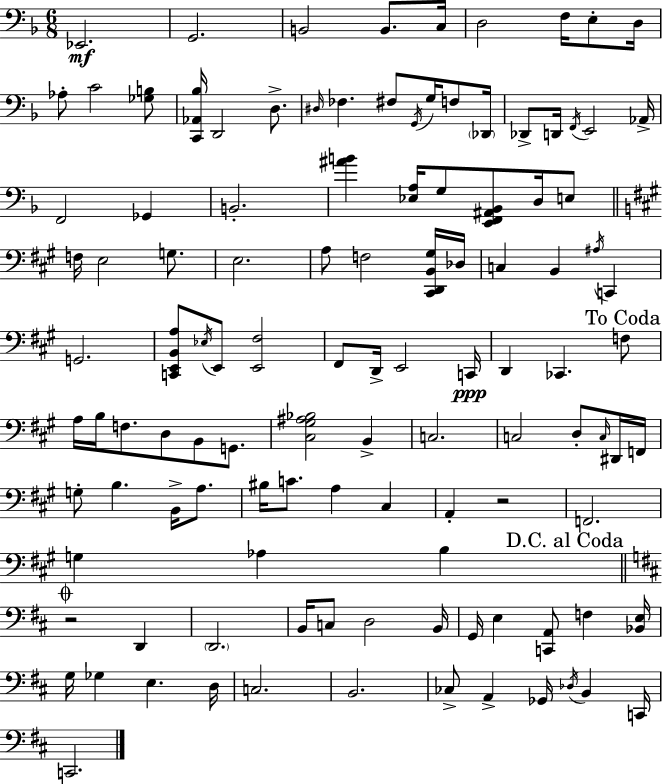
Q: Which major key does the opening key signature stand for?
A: F major